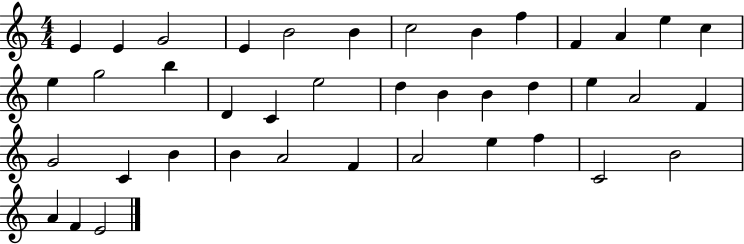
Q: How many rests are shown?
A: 0